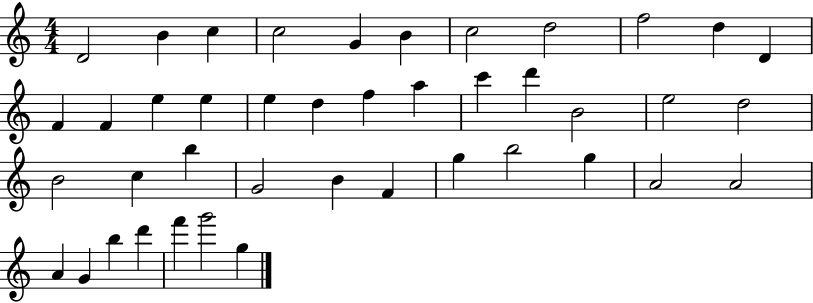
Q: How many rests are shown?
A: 0